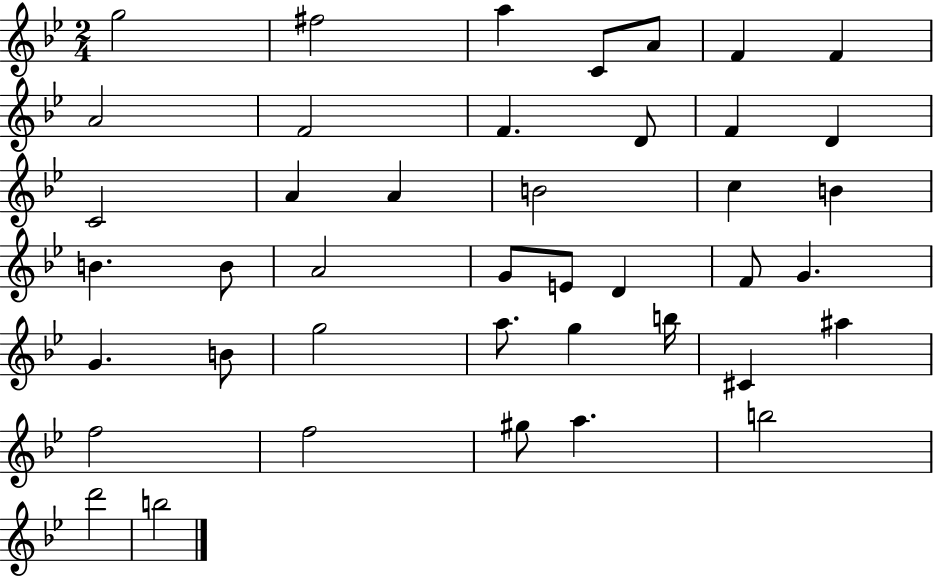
{
  \clef treble
  \numericTimeSignature
  \time 2/4
  \key bes \major
  g''2 | fis''2 | a''4 c'8 a'8 | f'4 f'4 | \break a'2 | f'2 | f'4. d'8 | f'4 d'4 | \break c'2 | a'4 a'4 | b'2 | c''4 b'4 | \break b'4. b'8 | a'2 | g'8 e'8 d'4 | f'8 g'4. | \break g'4. b'8 | g''2 | a''8. g''4 b''16 | cis'4 ais''4 | \break f''2 | f''2 | gis''8 a''4. | b''2 | \break d'''2 | b''2 | \bar "|."
}